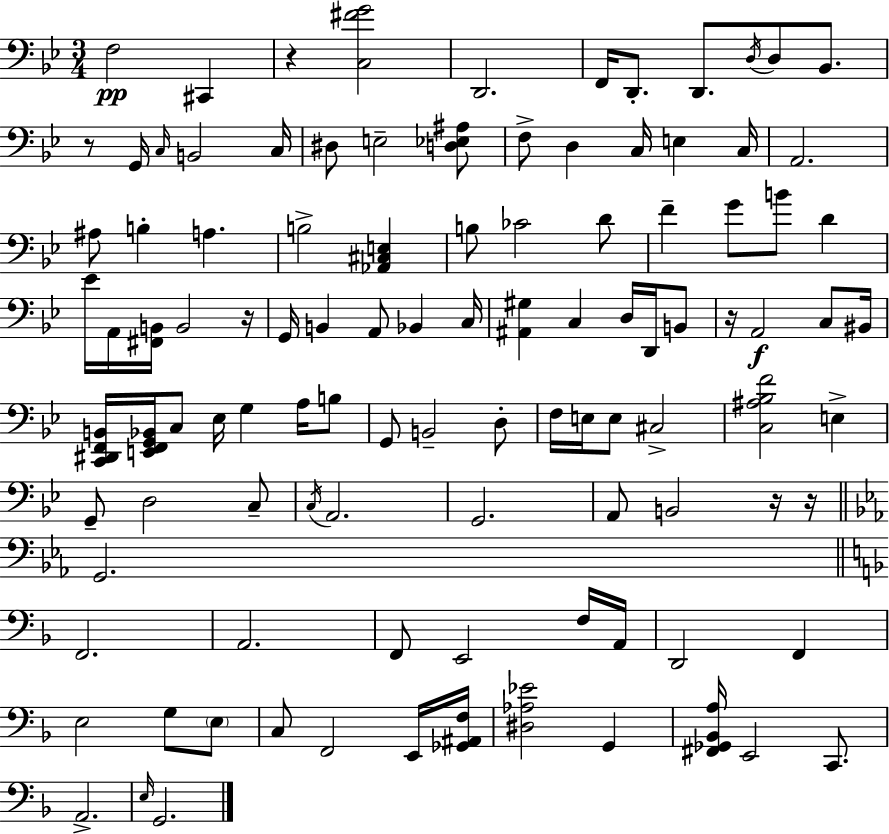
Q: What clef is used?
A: bass